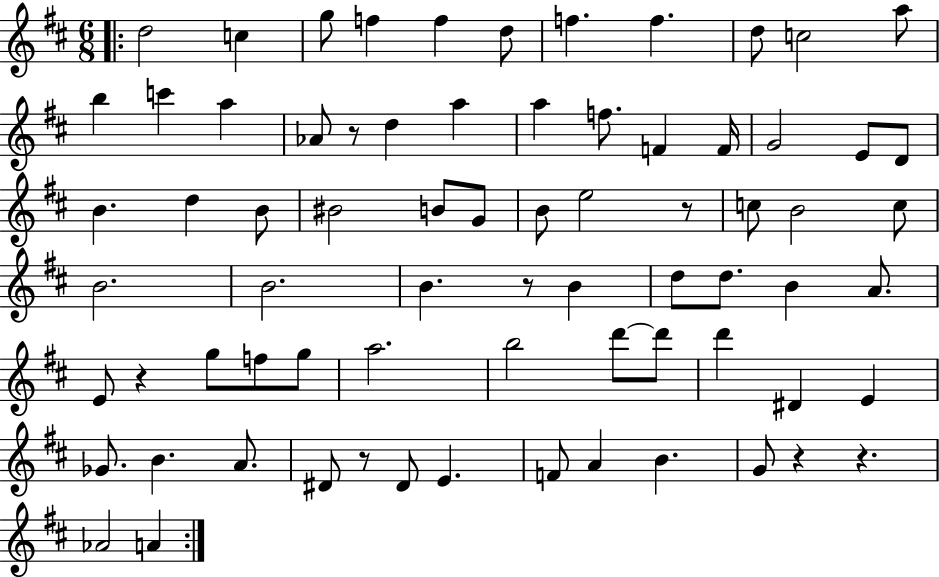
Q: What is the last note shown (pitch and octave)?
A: A4